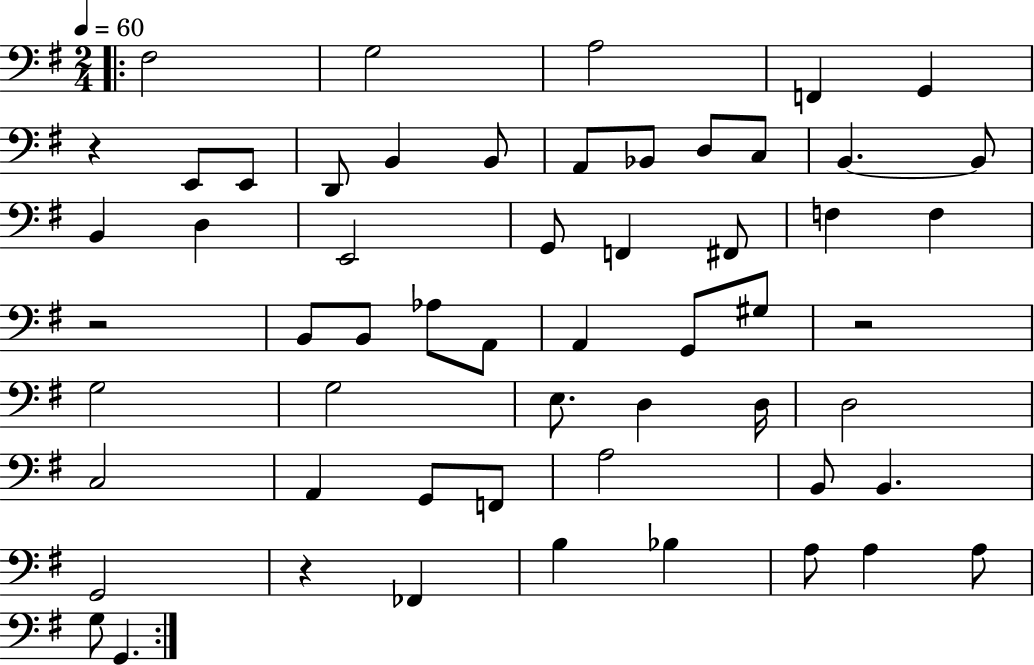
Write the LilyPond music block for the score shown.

{
  \clef bass
  \numericTimeSignature
  \time 2/4
  \key g \major
  \tempo 4 = 60
  \repeat volta 2 { \bar ".|:" fis2 | g2 | a2 | f,4 g,4 | \break r4 e,8 e,8 | d,8 b,4 b,8 | a,8 bes,8 d8 c8 | b,4.~ b,8 | \break b,4 d4 | e,2 | g,8 f,4 fis,8 | f4 f4 | \break r2 | b,8 b,8 aes8 a,8 | a,4 g,8 gis8 | r2 | \break g2 | g2 | e8. d4 d16 | d2 | \break c2 | a,4 g,8 f,8 | a2 | b,8 b,4. | \break g,2 | r4 fes,4 | b4 bes4 | a8 a4 a8 | \break g8 g,4. | }
}